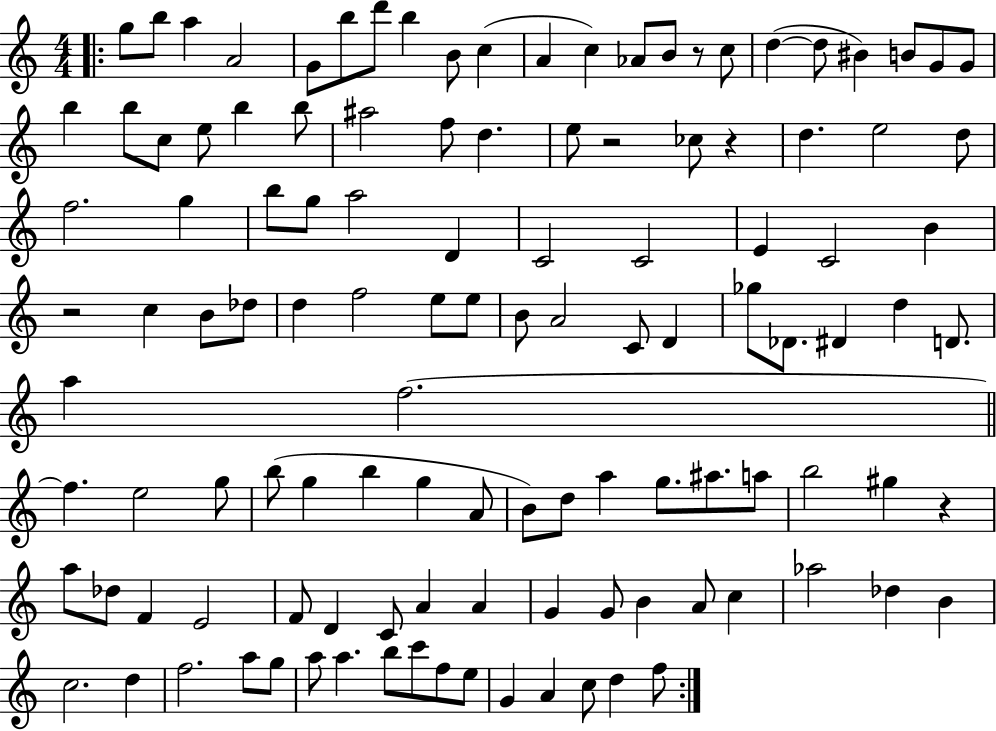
G5/e B5/e A5/q A4/h G4/e B5/e D6/e B5/q B4/e C5/q A4/q C5/q Ab4/e B4/e R/e C5/e D5/q D5/e B#4/q B4/e G4/e G4/e B5/q B5/e C5/e E5/e B5/q B5/e A#5/h F5/e D5/q. E5/e R/h Cb5/e R/q D5/q. E5/h D5/e F5/h. G5/q B5/e G5/e A5/h D4/q C4/h C4/h E4/q C4/h B4/q R/h C5/q B4/e Db5/e D5/q F5/h E5/e E5/e B4/e A4/h C4/e D4/q Gb5/e Db4/e. D#4/q D5/q D4/e. A5/q F5/h. F5/q. E5/h G5/e B5/e G5/q B5/q G5/q A4/e B4/e D5/e A5/q G5/e. A#5/e. A5/e B5/h G#5/q R/q A5/e Db5/e F4/q E4/h F4/e D4/q C4/e A4/q A4/q G4/q G4/e B4/q A4/e C5/q Ab5/h Db5/q B4/q C5/h. D5/q F5/h. A5/e G5/e A5/e A5/q. B5/e C6/e F5/e E5/e G4/q A4/q C5/e D5/q F5/e